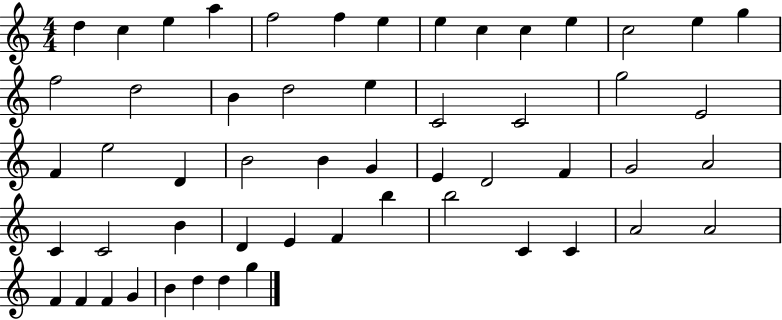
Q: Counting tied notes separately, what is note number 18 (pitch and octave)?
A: D5